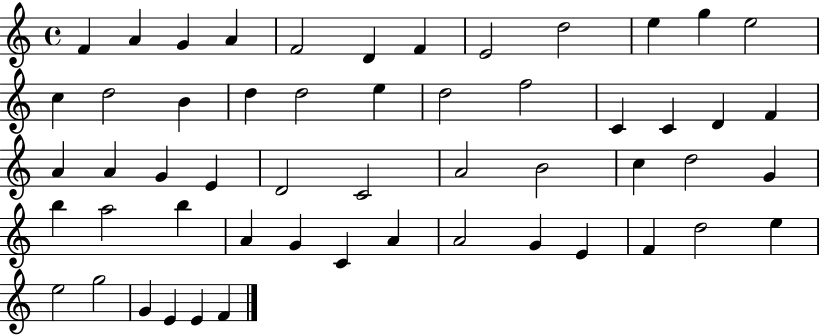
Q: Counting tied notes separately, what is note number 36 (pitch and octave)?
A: B5